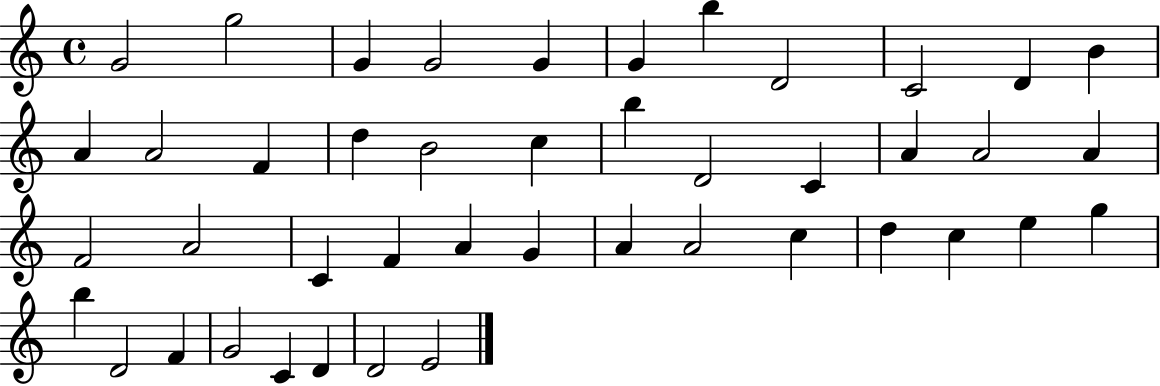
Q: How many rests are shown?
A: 0